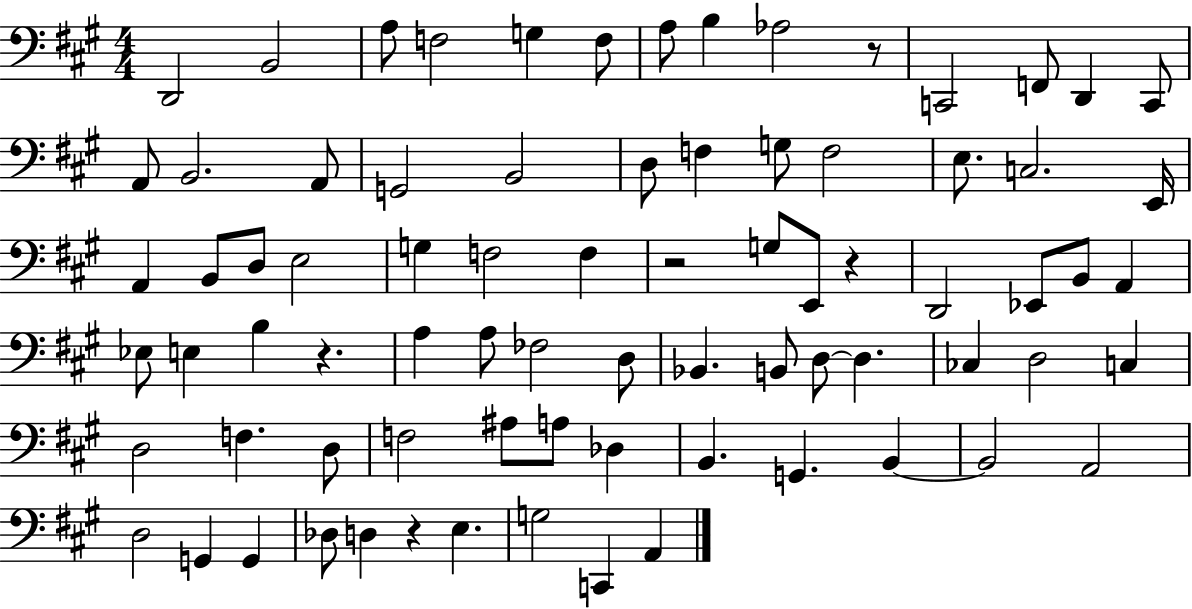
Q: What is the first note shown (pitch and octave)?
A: D2